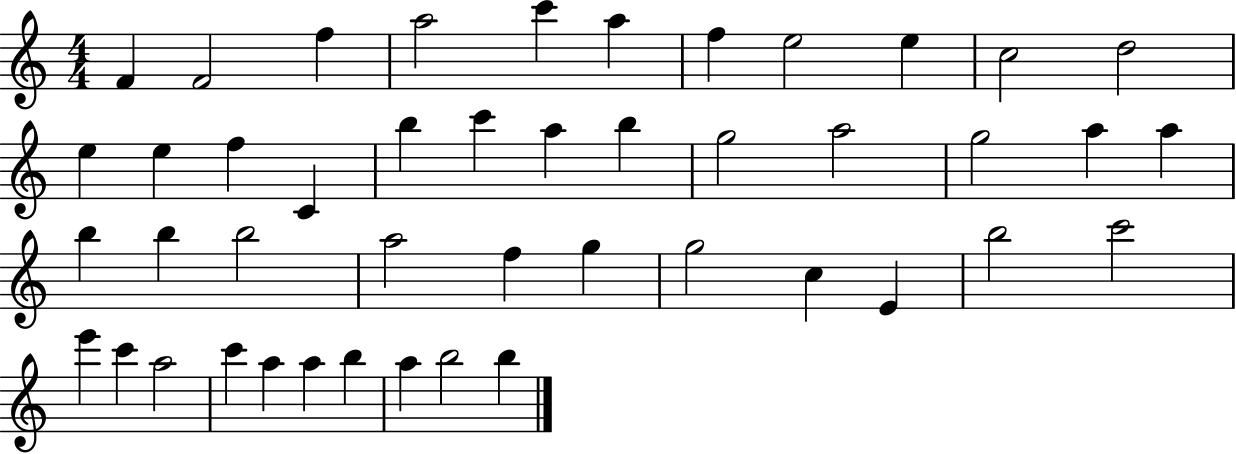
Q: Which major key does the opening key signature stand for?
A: C major